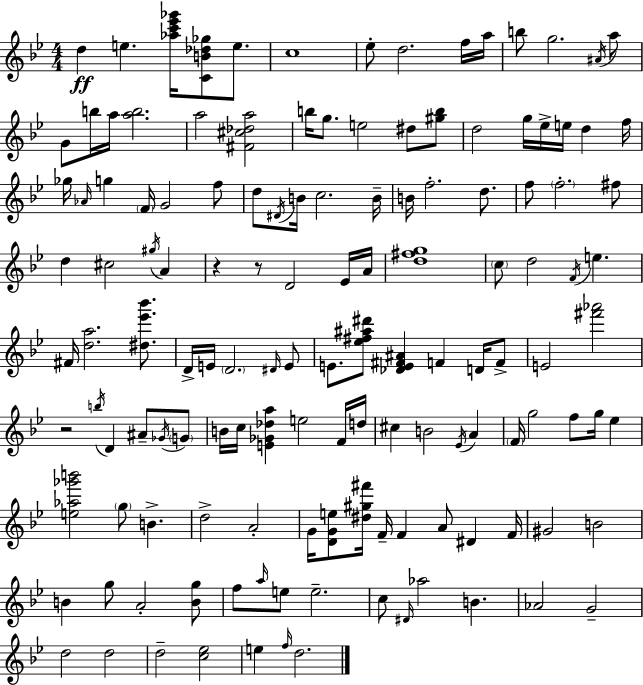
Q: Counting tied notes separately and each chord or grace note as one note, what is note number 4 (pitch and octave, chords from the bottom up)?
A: [C4,B4,Db5,Gb5]